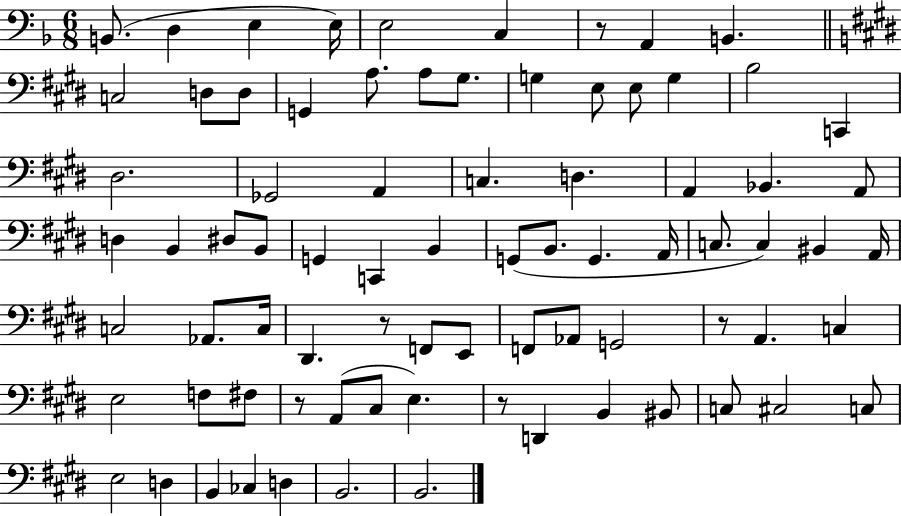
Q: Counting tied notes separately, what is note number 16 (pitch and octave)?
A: G3